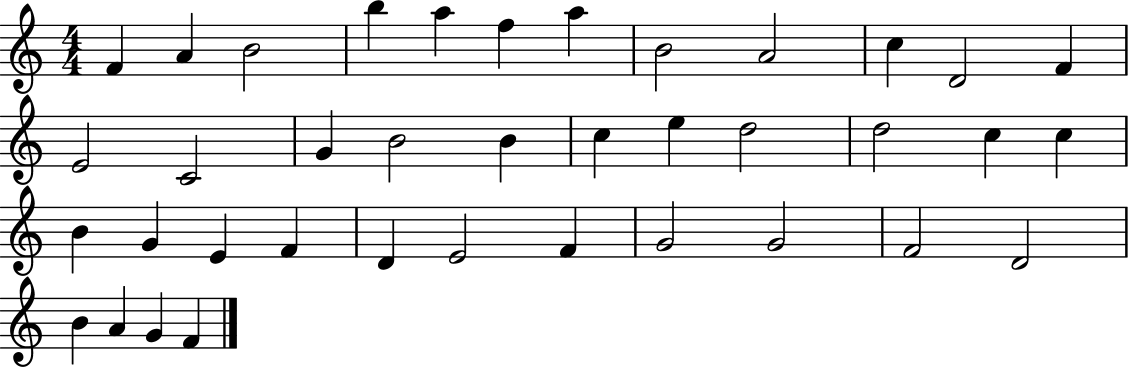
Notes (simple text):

F4/q A4/q B4/h B5/q A5/q F5/q A5/q B4/h A4/h C5/q D4/h F4/q E4/h C4/h G4/q B4/h B4/q C5/q E5/q D5/h D5/h C5/q C5/q B4/q G4/q E4/q F4/q D4/q E4/h F4/q G4/h G4/h F4/h D4/h B4/q A4/q G4/q F4/q